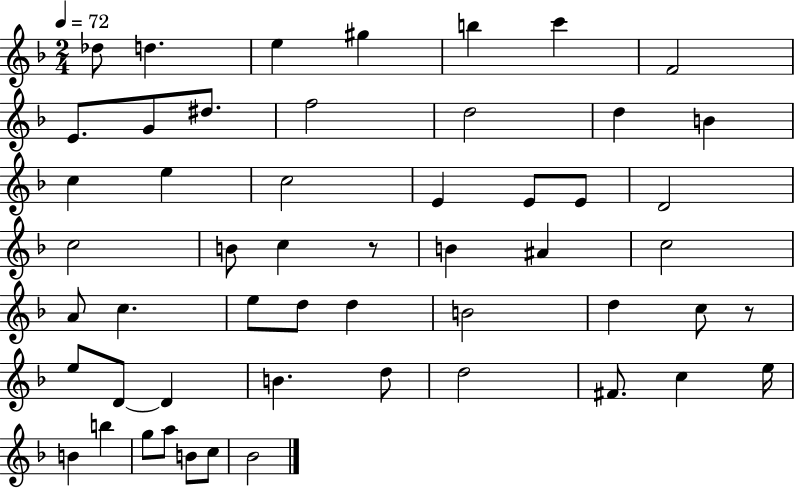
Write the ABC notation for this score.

X:1
T:
M:2/4
L:1/8
Q:1/4=72
K:F
_d =d3 | e2 ^g2 | =b2 c'2 | F4 |
E3/2 G ^d3/2 | f4 | d4 | d2 =B2 |
c2 e2 | c4 | E2 E E | D4 |
c4 | =B c2 z | =B2 ^A2 | c4 |
A c3 | e d d2 | =B4 | d2 c z |
e D- D2 | =B3 d | d4 | ^F3/2 c2 e/2 |
=B2 =b2 | g a =B c | B4 |]